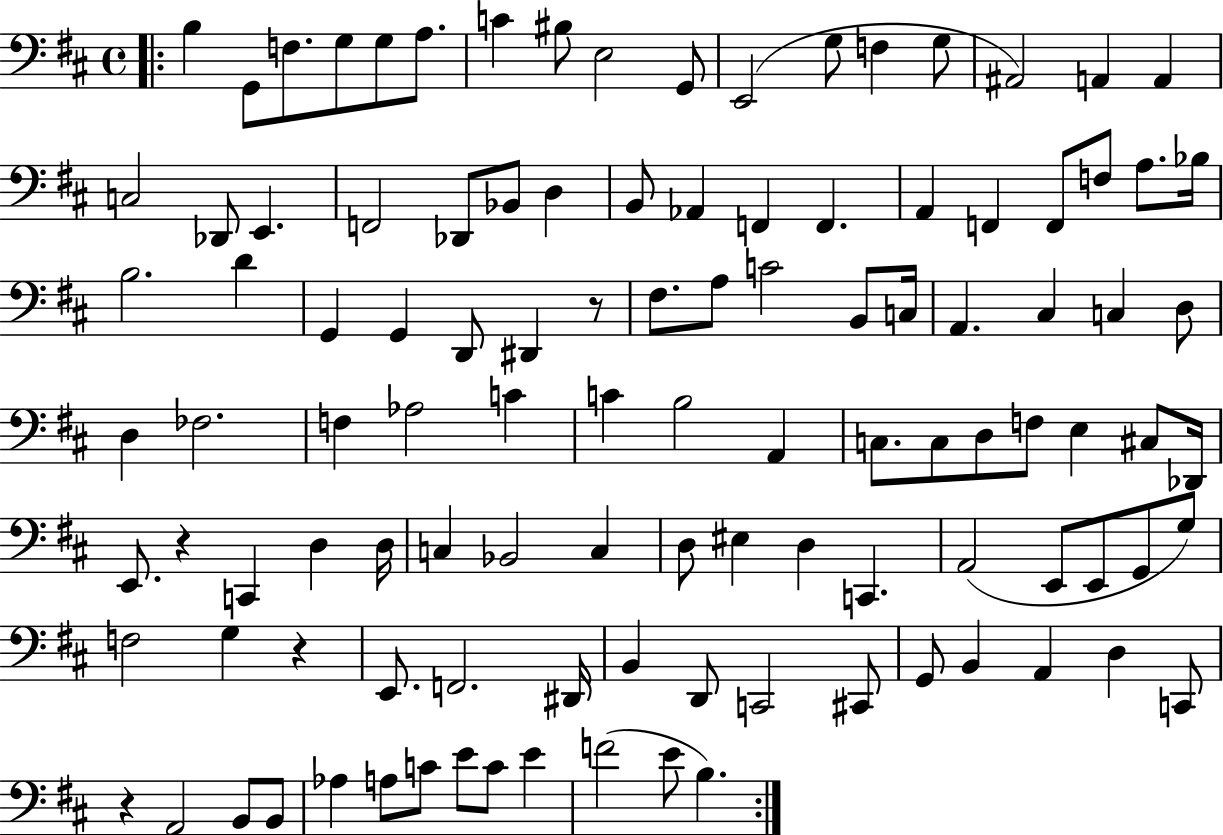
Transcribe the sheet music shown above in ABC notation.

X:1
T:
M:C
L:1/8
K:D clef=bass
|: B,2 G,, =F,3/2 G, G, A,3/2 | =C2 ^B, E,4 G,, | (E,,4 G, =F,2 G, | ^A,,4) =A,,2 =A,,2 |
=C,4 _D,, E,,3 | =F,,4 _D,, _B,, =D,2 | B,, _A,,2 =F,,2 =F,,3 | A,,2 =F,,2 =F,, =F, A,3/2 _B,/2 |
B,6 D2 | G,,2 G,,2 D,, ^D,,2 z | F,3/2 A, =C4 B,, =C,/2 | A,,3 C,2 =C,2 D, |
D,2 _F,6 | =F,2 _A,4 =C2 | =C2 B,4 A,,2 | =C,3/2 =C, D, =F, E,2 ^C, _D,,/2 |
E,,3/2 z2 =C,,2 D,2 D,/2 | =C,2 _B,,4 =C,2 | D, ^E,2 D,2 =C,,3 | (A,,4 E,, E,, G,, G,) |
=F,4 G,2 z2 | E,,3/2 =F,,6 ^D,,/2 | B,,2 D,, =C,,4 ^C,, | G,, B,,2 A,,2 D,2 =C,, |
z2 A,,4 B,, B,, | _A,2 =A, =C E =C E2 | (=F4 E B,3) :|